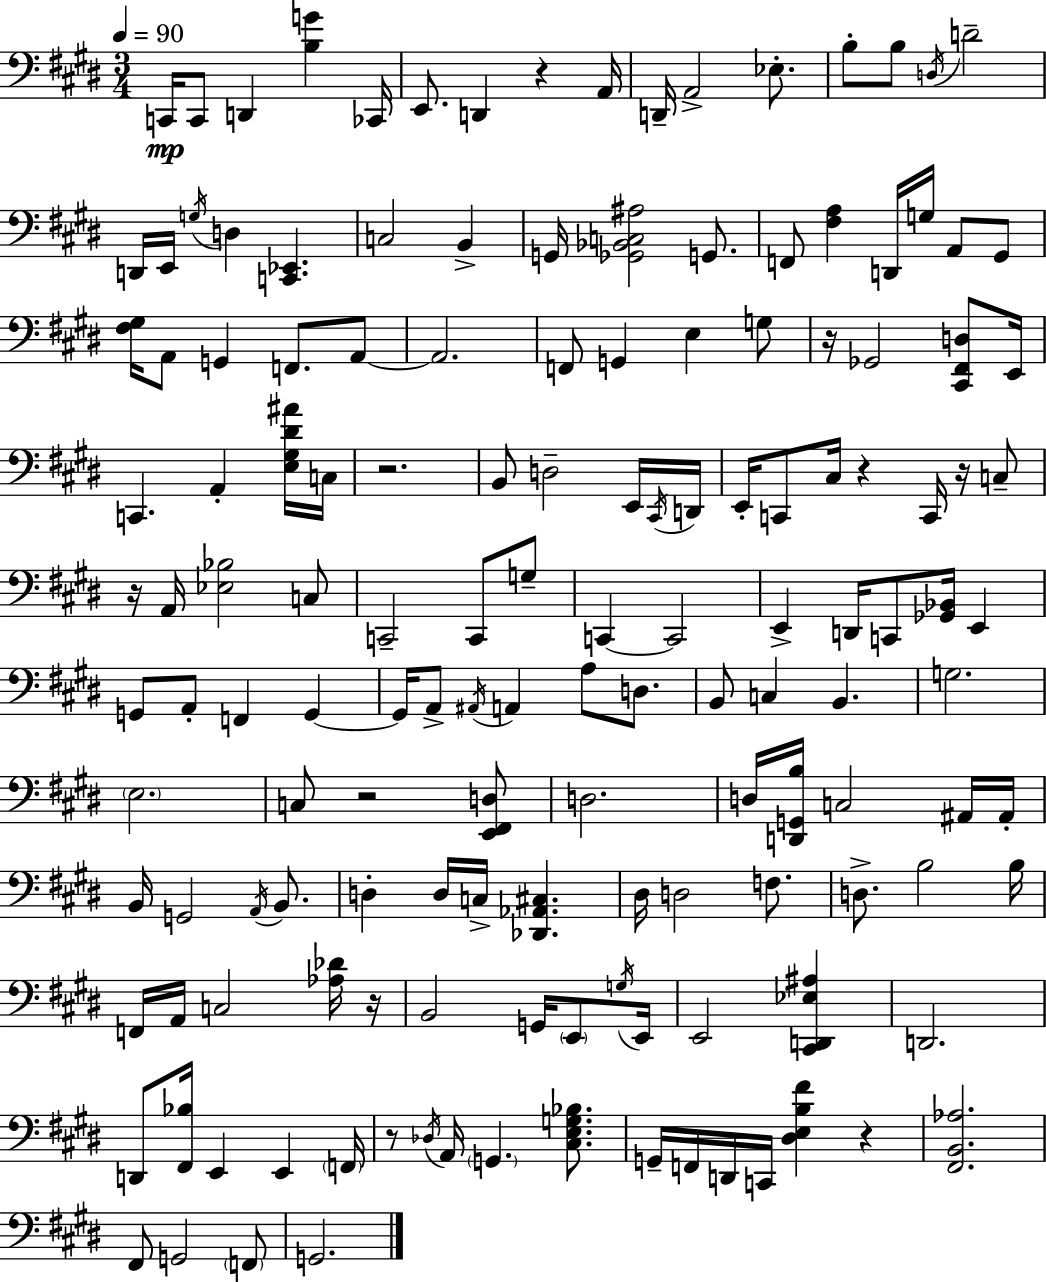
C2/s C2/e D2/q [B3,G4]/q Cb2/s E2/e. D2/q R/q A2/s D2/s A2/h Eb3/e. B3/e B3/e {D3/s} D4/h D2/s E2/s {G3/s} D3/q [C2,Eb2]/q. C3/h B2/q G2/s [Gb2,Bb2,C3,A#3]/h G2/e. F2/e [F#3,A3]/q D2/s G3/s A2/e G#2/e [F#3,G#3]/s A2/e G2/q F2/e. A2/e A2/h. F2/e G2/q E3/q G3/e R/s Gb2/h [C#2,F#2,D3]/e E2/s C2/q. A2/q [E3,G#3,D#4,A#4]/s C3/s R/h. B2/e D3/h E2/s {C#2/s} D2/s E2/s C2/e C#3/s R/q C2/s R/s C3/e R/s A2/s [Eb3,Bb3]/h C3/e C2/h C2/e G3/e C2/q C2/h E2/q D2/s C2/e [Gb2,Bb2]/s E2/q G2/e A2/e F2/q G2/q G2/s A2/e {A#2/s} A2/q A3/e D3/e. B2/e C3/q B2/q. G3/h. E3/h. C3/e R/h [E2,F#2,D3]/e D3/h. D3/s [D2,G2,B3]/s C3/h A#2/s A#2/s B2/s G2/h {A2/s} B2/e. D3/q D3/s C3/s [Db2,Ab2,C#3]/q. D#3/s D3/h F3/e. D3/e. B3/h B3/s F2/s A2/s C3/h [Ab3,Db4]/s R/s B2/h G2/s E2/e {G3/s} E2/s E2/h [C#2,D2,Eb3,A#3]/q D2/h. D2/e [F#2,Bb3]/s E2/q E2/q F2/s R/e {Db3/s} A2/s G2/q. [C#3,E3,G3,Bb3]/e. G2/s F2/s D2/s C2/s [D#3,E3,B3,F#4]/q R/q [F#2,B2,Ab3]/h. F#2/e G2/h F2/e G2/h.